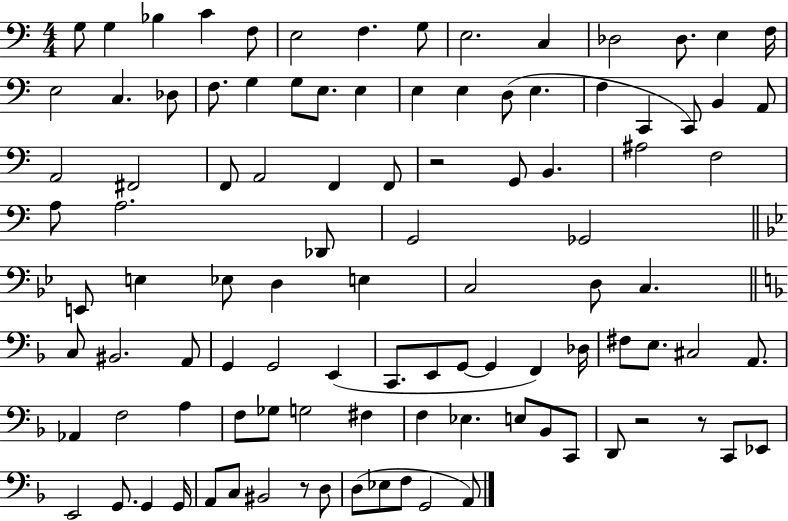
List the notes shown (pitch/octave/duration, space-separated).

G3/e G3/q Bb3/q C4/q F3/e E3/h F3/q. G3/e E3/h. C3/q Db3/h Db3/e. E3/q F3/s E3/h C3/q. Db3/e F3/e. G3/q G3/e E3/e. E3/q E3/q E3/q D3/e E3/q. F3/q C2/q C2/e B2/q A2/e A2/h F#2/h F2/e A2/h F2/q F2/e R/h G2/e B2/q. A#3/h F3/h A3/e A3/h. Db2/e G2/h Gb2/h E2/e E3/q Eb3/e D3/q E3/q C3/h D3/e C3/q. C3/e B#2/h. A2/e G2/q G2/h E2/q C2/e. E2/e G2/e G2/q F2/q Db3/s F#3/e E3/e. C#3/h A2/e. Ab2/q F3/h A3/q F3/e Gb3/e G3/h F#3/q F3/q Eb3/q. E3/e Bb2/e C2/e D2/e R/h R/e C2/e Eb2/e E2/h G2/e. G2/q G2/s A2/e C3/e B#2/h R/e D3/e D3/e Eb3/e F3/e G2/h A2/e